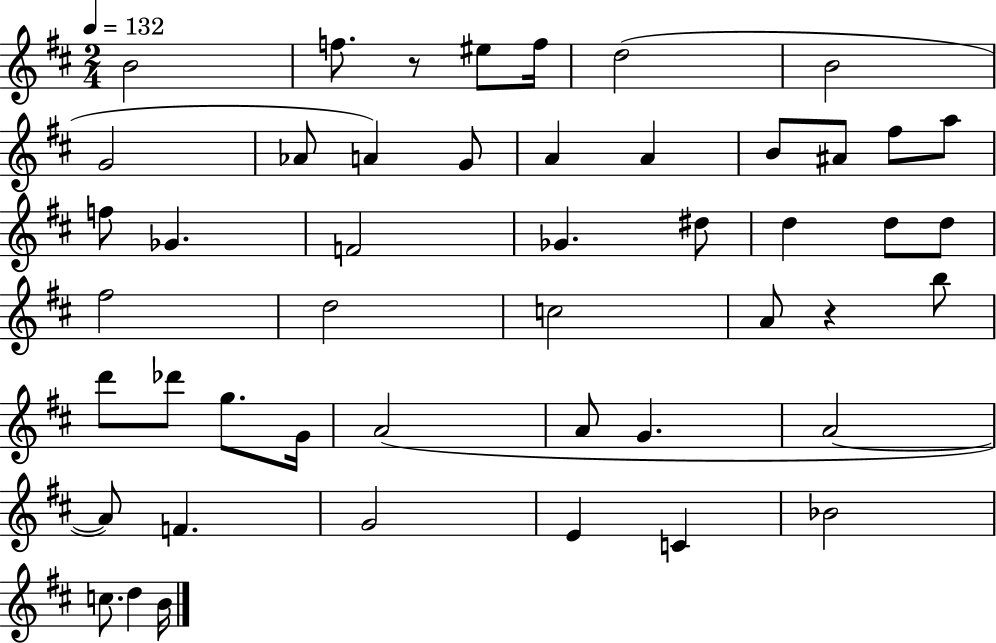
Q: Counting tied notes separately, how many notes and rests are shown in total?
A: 48